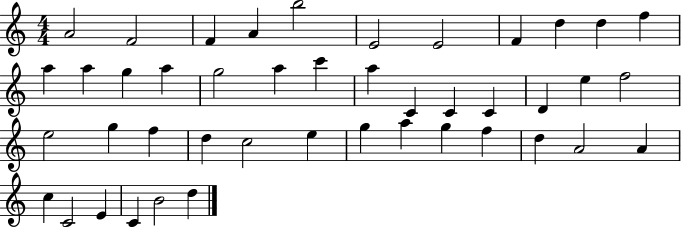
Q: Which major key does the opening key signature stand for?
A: C major